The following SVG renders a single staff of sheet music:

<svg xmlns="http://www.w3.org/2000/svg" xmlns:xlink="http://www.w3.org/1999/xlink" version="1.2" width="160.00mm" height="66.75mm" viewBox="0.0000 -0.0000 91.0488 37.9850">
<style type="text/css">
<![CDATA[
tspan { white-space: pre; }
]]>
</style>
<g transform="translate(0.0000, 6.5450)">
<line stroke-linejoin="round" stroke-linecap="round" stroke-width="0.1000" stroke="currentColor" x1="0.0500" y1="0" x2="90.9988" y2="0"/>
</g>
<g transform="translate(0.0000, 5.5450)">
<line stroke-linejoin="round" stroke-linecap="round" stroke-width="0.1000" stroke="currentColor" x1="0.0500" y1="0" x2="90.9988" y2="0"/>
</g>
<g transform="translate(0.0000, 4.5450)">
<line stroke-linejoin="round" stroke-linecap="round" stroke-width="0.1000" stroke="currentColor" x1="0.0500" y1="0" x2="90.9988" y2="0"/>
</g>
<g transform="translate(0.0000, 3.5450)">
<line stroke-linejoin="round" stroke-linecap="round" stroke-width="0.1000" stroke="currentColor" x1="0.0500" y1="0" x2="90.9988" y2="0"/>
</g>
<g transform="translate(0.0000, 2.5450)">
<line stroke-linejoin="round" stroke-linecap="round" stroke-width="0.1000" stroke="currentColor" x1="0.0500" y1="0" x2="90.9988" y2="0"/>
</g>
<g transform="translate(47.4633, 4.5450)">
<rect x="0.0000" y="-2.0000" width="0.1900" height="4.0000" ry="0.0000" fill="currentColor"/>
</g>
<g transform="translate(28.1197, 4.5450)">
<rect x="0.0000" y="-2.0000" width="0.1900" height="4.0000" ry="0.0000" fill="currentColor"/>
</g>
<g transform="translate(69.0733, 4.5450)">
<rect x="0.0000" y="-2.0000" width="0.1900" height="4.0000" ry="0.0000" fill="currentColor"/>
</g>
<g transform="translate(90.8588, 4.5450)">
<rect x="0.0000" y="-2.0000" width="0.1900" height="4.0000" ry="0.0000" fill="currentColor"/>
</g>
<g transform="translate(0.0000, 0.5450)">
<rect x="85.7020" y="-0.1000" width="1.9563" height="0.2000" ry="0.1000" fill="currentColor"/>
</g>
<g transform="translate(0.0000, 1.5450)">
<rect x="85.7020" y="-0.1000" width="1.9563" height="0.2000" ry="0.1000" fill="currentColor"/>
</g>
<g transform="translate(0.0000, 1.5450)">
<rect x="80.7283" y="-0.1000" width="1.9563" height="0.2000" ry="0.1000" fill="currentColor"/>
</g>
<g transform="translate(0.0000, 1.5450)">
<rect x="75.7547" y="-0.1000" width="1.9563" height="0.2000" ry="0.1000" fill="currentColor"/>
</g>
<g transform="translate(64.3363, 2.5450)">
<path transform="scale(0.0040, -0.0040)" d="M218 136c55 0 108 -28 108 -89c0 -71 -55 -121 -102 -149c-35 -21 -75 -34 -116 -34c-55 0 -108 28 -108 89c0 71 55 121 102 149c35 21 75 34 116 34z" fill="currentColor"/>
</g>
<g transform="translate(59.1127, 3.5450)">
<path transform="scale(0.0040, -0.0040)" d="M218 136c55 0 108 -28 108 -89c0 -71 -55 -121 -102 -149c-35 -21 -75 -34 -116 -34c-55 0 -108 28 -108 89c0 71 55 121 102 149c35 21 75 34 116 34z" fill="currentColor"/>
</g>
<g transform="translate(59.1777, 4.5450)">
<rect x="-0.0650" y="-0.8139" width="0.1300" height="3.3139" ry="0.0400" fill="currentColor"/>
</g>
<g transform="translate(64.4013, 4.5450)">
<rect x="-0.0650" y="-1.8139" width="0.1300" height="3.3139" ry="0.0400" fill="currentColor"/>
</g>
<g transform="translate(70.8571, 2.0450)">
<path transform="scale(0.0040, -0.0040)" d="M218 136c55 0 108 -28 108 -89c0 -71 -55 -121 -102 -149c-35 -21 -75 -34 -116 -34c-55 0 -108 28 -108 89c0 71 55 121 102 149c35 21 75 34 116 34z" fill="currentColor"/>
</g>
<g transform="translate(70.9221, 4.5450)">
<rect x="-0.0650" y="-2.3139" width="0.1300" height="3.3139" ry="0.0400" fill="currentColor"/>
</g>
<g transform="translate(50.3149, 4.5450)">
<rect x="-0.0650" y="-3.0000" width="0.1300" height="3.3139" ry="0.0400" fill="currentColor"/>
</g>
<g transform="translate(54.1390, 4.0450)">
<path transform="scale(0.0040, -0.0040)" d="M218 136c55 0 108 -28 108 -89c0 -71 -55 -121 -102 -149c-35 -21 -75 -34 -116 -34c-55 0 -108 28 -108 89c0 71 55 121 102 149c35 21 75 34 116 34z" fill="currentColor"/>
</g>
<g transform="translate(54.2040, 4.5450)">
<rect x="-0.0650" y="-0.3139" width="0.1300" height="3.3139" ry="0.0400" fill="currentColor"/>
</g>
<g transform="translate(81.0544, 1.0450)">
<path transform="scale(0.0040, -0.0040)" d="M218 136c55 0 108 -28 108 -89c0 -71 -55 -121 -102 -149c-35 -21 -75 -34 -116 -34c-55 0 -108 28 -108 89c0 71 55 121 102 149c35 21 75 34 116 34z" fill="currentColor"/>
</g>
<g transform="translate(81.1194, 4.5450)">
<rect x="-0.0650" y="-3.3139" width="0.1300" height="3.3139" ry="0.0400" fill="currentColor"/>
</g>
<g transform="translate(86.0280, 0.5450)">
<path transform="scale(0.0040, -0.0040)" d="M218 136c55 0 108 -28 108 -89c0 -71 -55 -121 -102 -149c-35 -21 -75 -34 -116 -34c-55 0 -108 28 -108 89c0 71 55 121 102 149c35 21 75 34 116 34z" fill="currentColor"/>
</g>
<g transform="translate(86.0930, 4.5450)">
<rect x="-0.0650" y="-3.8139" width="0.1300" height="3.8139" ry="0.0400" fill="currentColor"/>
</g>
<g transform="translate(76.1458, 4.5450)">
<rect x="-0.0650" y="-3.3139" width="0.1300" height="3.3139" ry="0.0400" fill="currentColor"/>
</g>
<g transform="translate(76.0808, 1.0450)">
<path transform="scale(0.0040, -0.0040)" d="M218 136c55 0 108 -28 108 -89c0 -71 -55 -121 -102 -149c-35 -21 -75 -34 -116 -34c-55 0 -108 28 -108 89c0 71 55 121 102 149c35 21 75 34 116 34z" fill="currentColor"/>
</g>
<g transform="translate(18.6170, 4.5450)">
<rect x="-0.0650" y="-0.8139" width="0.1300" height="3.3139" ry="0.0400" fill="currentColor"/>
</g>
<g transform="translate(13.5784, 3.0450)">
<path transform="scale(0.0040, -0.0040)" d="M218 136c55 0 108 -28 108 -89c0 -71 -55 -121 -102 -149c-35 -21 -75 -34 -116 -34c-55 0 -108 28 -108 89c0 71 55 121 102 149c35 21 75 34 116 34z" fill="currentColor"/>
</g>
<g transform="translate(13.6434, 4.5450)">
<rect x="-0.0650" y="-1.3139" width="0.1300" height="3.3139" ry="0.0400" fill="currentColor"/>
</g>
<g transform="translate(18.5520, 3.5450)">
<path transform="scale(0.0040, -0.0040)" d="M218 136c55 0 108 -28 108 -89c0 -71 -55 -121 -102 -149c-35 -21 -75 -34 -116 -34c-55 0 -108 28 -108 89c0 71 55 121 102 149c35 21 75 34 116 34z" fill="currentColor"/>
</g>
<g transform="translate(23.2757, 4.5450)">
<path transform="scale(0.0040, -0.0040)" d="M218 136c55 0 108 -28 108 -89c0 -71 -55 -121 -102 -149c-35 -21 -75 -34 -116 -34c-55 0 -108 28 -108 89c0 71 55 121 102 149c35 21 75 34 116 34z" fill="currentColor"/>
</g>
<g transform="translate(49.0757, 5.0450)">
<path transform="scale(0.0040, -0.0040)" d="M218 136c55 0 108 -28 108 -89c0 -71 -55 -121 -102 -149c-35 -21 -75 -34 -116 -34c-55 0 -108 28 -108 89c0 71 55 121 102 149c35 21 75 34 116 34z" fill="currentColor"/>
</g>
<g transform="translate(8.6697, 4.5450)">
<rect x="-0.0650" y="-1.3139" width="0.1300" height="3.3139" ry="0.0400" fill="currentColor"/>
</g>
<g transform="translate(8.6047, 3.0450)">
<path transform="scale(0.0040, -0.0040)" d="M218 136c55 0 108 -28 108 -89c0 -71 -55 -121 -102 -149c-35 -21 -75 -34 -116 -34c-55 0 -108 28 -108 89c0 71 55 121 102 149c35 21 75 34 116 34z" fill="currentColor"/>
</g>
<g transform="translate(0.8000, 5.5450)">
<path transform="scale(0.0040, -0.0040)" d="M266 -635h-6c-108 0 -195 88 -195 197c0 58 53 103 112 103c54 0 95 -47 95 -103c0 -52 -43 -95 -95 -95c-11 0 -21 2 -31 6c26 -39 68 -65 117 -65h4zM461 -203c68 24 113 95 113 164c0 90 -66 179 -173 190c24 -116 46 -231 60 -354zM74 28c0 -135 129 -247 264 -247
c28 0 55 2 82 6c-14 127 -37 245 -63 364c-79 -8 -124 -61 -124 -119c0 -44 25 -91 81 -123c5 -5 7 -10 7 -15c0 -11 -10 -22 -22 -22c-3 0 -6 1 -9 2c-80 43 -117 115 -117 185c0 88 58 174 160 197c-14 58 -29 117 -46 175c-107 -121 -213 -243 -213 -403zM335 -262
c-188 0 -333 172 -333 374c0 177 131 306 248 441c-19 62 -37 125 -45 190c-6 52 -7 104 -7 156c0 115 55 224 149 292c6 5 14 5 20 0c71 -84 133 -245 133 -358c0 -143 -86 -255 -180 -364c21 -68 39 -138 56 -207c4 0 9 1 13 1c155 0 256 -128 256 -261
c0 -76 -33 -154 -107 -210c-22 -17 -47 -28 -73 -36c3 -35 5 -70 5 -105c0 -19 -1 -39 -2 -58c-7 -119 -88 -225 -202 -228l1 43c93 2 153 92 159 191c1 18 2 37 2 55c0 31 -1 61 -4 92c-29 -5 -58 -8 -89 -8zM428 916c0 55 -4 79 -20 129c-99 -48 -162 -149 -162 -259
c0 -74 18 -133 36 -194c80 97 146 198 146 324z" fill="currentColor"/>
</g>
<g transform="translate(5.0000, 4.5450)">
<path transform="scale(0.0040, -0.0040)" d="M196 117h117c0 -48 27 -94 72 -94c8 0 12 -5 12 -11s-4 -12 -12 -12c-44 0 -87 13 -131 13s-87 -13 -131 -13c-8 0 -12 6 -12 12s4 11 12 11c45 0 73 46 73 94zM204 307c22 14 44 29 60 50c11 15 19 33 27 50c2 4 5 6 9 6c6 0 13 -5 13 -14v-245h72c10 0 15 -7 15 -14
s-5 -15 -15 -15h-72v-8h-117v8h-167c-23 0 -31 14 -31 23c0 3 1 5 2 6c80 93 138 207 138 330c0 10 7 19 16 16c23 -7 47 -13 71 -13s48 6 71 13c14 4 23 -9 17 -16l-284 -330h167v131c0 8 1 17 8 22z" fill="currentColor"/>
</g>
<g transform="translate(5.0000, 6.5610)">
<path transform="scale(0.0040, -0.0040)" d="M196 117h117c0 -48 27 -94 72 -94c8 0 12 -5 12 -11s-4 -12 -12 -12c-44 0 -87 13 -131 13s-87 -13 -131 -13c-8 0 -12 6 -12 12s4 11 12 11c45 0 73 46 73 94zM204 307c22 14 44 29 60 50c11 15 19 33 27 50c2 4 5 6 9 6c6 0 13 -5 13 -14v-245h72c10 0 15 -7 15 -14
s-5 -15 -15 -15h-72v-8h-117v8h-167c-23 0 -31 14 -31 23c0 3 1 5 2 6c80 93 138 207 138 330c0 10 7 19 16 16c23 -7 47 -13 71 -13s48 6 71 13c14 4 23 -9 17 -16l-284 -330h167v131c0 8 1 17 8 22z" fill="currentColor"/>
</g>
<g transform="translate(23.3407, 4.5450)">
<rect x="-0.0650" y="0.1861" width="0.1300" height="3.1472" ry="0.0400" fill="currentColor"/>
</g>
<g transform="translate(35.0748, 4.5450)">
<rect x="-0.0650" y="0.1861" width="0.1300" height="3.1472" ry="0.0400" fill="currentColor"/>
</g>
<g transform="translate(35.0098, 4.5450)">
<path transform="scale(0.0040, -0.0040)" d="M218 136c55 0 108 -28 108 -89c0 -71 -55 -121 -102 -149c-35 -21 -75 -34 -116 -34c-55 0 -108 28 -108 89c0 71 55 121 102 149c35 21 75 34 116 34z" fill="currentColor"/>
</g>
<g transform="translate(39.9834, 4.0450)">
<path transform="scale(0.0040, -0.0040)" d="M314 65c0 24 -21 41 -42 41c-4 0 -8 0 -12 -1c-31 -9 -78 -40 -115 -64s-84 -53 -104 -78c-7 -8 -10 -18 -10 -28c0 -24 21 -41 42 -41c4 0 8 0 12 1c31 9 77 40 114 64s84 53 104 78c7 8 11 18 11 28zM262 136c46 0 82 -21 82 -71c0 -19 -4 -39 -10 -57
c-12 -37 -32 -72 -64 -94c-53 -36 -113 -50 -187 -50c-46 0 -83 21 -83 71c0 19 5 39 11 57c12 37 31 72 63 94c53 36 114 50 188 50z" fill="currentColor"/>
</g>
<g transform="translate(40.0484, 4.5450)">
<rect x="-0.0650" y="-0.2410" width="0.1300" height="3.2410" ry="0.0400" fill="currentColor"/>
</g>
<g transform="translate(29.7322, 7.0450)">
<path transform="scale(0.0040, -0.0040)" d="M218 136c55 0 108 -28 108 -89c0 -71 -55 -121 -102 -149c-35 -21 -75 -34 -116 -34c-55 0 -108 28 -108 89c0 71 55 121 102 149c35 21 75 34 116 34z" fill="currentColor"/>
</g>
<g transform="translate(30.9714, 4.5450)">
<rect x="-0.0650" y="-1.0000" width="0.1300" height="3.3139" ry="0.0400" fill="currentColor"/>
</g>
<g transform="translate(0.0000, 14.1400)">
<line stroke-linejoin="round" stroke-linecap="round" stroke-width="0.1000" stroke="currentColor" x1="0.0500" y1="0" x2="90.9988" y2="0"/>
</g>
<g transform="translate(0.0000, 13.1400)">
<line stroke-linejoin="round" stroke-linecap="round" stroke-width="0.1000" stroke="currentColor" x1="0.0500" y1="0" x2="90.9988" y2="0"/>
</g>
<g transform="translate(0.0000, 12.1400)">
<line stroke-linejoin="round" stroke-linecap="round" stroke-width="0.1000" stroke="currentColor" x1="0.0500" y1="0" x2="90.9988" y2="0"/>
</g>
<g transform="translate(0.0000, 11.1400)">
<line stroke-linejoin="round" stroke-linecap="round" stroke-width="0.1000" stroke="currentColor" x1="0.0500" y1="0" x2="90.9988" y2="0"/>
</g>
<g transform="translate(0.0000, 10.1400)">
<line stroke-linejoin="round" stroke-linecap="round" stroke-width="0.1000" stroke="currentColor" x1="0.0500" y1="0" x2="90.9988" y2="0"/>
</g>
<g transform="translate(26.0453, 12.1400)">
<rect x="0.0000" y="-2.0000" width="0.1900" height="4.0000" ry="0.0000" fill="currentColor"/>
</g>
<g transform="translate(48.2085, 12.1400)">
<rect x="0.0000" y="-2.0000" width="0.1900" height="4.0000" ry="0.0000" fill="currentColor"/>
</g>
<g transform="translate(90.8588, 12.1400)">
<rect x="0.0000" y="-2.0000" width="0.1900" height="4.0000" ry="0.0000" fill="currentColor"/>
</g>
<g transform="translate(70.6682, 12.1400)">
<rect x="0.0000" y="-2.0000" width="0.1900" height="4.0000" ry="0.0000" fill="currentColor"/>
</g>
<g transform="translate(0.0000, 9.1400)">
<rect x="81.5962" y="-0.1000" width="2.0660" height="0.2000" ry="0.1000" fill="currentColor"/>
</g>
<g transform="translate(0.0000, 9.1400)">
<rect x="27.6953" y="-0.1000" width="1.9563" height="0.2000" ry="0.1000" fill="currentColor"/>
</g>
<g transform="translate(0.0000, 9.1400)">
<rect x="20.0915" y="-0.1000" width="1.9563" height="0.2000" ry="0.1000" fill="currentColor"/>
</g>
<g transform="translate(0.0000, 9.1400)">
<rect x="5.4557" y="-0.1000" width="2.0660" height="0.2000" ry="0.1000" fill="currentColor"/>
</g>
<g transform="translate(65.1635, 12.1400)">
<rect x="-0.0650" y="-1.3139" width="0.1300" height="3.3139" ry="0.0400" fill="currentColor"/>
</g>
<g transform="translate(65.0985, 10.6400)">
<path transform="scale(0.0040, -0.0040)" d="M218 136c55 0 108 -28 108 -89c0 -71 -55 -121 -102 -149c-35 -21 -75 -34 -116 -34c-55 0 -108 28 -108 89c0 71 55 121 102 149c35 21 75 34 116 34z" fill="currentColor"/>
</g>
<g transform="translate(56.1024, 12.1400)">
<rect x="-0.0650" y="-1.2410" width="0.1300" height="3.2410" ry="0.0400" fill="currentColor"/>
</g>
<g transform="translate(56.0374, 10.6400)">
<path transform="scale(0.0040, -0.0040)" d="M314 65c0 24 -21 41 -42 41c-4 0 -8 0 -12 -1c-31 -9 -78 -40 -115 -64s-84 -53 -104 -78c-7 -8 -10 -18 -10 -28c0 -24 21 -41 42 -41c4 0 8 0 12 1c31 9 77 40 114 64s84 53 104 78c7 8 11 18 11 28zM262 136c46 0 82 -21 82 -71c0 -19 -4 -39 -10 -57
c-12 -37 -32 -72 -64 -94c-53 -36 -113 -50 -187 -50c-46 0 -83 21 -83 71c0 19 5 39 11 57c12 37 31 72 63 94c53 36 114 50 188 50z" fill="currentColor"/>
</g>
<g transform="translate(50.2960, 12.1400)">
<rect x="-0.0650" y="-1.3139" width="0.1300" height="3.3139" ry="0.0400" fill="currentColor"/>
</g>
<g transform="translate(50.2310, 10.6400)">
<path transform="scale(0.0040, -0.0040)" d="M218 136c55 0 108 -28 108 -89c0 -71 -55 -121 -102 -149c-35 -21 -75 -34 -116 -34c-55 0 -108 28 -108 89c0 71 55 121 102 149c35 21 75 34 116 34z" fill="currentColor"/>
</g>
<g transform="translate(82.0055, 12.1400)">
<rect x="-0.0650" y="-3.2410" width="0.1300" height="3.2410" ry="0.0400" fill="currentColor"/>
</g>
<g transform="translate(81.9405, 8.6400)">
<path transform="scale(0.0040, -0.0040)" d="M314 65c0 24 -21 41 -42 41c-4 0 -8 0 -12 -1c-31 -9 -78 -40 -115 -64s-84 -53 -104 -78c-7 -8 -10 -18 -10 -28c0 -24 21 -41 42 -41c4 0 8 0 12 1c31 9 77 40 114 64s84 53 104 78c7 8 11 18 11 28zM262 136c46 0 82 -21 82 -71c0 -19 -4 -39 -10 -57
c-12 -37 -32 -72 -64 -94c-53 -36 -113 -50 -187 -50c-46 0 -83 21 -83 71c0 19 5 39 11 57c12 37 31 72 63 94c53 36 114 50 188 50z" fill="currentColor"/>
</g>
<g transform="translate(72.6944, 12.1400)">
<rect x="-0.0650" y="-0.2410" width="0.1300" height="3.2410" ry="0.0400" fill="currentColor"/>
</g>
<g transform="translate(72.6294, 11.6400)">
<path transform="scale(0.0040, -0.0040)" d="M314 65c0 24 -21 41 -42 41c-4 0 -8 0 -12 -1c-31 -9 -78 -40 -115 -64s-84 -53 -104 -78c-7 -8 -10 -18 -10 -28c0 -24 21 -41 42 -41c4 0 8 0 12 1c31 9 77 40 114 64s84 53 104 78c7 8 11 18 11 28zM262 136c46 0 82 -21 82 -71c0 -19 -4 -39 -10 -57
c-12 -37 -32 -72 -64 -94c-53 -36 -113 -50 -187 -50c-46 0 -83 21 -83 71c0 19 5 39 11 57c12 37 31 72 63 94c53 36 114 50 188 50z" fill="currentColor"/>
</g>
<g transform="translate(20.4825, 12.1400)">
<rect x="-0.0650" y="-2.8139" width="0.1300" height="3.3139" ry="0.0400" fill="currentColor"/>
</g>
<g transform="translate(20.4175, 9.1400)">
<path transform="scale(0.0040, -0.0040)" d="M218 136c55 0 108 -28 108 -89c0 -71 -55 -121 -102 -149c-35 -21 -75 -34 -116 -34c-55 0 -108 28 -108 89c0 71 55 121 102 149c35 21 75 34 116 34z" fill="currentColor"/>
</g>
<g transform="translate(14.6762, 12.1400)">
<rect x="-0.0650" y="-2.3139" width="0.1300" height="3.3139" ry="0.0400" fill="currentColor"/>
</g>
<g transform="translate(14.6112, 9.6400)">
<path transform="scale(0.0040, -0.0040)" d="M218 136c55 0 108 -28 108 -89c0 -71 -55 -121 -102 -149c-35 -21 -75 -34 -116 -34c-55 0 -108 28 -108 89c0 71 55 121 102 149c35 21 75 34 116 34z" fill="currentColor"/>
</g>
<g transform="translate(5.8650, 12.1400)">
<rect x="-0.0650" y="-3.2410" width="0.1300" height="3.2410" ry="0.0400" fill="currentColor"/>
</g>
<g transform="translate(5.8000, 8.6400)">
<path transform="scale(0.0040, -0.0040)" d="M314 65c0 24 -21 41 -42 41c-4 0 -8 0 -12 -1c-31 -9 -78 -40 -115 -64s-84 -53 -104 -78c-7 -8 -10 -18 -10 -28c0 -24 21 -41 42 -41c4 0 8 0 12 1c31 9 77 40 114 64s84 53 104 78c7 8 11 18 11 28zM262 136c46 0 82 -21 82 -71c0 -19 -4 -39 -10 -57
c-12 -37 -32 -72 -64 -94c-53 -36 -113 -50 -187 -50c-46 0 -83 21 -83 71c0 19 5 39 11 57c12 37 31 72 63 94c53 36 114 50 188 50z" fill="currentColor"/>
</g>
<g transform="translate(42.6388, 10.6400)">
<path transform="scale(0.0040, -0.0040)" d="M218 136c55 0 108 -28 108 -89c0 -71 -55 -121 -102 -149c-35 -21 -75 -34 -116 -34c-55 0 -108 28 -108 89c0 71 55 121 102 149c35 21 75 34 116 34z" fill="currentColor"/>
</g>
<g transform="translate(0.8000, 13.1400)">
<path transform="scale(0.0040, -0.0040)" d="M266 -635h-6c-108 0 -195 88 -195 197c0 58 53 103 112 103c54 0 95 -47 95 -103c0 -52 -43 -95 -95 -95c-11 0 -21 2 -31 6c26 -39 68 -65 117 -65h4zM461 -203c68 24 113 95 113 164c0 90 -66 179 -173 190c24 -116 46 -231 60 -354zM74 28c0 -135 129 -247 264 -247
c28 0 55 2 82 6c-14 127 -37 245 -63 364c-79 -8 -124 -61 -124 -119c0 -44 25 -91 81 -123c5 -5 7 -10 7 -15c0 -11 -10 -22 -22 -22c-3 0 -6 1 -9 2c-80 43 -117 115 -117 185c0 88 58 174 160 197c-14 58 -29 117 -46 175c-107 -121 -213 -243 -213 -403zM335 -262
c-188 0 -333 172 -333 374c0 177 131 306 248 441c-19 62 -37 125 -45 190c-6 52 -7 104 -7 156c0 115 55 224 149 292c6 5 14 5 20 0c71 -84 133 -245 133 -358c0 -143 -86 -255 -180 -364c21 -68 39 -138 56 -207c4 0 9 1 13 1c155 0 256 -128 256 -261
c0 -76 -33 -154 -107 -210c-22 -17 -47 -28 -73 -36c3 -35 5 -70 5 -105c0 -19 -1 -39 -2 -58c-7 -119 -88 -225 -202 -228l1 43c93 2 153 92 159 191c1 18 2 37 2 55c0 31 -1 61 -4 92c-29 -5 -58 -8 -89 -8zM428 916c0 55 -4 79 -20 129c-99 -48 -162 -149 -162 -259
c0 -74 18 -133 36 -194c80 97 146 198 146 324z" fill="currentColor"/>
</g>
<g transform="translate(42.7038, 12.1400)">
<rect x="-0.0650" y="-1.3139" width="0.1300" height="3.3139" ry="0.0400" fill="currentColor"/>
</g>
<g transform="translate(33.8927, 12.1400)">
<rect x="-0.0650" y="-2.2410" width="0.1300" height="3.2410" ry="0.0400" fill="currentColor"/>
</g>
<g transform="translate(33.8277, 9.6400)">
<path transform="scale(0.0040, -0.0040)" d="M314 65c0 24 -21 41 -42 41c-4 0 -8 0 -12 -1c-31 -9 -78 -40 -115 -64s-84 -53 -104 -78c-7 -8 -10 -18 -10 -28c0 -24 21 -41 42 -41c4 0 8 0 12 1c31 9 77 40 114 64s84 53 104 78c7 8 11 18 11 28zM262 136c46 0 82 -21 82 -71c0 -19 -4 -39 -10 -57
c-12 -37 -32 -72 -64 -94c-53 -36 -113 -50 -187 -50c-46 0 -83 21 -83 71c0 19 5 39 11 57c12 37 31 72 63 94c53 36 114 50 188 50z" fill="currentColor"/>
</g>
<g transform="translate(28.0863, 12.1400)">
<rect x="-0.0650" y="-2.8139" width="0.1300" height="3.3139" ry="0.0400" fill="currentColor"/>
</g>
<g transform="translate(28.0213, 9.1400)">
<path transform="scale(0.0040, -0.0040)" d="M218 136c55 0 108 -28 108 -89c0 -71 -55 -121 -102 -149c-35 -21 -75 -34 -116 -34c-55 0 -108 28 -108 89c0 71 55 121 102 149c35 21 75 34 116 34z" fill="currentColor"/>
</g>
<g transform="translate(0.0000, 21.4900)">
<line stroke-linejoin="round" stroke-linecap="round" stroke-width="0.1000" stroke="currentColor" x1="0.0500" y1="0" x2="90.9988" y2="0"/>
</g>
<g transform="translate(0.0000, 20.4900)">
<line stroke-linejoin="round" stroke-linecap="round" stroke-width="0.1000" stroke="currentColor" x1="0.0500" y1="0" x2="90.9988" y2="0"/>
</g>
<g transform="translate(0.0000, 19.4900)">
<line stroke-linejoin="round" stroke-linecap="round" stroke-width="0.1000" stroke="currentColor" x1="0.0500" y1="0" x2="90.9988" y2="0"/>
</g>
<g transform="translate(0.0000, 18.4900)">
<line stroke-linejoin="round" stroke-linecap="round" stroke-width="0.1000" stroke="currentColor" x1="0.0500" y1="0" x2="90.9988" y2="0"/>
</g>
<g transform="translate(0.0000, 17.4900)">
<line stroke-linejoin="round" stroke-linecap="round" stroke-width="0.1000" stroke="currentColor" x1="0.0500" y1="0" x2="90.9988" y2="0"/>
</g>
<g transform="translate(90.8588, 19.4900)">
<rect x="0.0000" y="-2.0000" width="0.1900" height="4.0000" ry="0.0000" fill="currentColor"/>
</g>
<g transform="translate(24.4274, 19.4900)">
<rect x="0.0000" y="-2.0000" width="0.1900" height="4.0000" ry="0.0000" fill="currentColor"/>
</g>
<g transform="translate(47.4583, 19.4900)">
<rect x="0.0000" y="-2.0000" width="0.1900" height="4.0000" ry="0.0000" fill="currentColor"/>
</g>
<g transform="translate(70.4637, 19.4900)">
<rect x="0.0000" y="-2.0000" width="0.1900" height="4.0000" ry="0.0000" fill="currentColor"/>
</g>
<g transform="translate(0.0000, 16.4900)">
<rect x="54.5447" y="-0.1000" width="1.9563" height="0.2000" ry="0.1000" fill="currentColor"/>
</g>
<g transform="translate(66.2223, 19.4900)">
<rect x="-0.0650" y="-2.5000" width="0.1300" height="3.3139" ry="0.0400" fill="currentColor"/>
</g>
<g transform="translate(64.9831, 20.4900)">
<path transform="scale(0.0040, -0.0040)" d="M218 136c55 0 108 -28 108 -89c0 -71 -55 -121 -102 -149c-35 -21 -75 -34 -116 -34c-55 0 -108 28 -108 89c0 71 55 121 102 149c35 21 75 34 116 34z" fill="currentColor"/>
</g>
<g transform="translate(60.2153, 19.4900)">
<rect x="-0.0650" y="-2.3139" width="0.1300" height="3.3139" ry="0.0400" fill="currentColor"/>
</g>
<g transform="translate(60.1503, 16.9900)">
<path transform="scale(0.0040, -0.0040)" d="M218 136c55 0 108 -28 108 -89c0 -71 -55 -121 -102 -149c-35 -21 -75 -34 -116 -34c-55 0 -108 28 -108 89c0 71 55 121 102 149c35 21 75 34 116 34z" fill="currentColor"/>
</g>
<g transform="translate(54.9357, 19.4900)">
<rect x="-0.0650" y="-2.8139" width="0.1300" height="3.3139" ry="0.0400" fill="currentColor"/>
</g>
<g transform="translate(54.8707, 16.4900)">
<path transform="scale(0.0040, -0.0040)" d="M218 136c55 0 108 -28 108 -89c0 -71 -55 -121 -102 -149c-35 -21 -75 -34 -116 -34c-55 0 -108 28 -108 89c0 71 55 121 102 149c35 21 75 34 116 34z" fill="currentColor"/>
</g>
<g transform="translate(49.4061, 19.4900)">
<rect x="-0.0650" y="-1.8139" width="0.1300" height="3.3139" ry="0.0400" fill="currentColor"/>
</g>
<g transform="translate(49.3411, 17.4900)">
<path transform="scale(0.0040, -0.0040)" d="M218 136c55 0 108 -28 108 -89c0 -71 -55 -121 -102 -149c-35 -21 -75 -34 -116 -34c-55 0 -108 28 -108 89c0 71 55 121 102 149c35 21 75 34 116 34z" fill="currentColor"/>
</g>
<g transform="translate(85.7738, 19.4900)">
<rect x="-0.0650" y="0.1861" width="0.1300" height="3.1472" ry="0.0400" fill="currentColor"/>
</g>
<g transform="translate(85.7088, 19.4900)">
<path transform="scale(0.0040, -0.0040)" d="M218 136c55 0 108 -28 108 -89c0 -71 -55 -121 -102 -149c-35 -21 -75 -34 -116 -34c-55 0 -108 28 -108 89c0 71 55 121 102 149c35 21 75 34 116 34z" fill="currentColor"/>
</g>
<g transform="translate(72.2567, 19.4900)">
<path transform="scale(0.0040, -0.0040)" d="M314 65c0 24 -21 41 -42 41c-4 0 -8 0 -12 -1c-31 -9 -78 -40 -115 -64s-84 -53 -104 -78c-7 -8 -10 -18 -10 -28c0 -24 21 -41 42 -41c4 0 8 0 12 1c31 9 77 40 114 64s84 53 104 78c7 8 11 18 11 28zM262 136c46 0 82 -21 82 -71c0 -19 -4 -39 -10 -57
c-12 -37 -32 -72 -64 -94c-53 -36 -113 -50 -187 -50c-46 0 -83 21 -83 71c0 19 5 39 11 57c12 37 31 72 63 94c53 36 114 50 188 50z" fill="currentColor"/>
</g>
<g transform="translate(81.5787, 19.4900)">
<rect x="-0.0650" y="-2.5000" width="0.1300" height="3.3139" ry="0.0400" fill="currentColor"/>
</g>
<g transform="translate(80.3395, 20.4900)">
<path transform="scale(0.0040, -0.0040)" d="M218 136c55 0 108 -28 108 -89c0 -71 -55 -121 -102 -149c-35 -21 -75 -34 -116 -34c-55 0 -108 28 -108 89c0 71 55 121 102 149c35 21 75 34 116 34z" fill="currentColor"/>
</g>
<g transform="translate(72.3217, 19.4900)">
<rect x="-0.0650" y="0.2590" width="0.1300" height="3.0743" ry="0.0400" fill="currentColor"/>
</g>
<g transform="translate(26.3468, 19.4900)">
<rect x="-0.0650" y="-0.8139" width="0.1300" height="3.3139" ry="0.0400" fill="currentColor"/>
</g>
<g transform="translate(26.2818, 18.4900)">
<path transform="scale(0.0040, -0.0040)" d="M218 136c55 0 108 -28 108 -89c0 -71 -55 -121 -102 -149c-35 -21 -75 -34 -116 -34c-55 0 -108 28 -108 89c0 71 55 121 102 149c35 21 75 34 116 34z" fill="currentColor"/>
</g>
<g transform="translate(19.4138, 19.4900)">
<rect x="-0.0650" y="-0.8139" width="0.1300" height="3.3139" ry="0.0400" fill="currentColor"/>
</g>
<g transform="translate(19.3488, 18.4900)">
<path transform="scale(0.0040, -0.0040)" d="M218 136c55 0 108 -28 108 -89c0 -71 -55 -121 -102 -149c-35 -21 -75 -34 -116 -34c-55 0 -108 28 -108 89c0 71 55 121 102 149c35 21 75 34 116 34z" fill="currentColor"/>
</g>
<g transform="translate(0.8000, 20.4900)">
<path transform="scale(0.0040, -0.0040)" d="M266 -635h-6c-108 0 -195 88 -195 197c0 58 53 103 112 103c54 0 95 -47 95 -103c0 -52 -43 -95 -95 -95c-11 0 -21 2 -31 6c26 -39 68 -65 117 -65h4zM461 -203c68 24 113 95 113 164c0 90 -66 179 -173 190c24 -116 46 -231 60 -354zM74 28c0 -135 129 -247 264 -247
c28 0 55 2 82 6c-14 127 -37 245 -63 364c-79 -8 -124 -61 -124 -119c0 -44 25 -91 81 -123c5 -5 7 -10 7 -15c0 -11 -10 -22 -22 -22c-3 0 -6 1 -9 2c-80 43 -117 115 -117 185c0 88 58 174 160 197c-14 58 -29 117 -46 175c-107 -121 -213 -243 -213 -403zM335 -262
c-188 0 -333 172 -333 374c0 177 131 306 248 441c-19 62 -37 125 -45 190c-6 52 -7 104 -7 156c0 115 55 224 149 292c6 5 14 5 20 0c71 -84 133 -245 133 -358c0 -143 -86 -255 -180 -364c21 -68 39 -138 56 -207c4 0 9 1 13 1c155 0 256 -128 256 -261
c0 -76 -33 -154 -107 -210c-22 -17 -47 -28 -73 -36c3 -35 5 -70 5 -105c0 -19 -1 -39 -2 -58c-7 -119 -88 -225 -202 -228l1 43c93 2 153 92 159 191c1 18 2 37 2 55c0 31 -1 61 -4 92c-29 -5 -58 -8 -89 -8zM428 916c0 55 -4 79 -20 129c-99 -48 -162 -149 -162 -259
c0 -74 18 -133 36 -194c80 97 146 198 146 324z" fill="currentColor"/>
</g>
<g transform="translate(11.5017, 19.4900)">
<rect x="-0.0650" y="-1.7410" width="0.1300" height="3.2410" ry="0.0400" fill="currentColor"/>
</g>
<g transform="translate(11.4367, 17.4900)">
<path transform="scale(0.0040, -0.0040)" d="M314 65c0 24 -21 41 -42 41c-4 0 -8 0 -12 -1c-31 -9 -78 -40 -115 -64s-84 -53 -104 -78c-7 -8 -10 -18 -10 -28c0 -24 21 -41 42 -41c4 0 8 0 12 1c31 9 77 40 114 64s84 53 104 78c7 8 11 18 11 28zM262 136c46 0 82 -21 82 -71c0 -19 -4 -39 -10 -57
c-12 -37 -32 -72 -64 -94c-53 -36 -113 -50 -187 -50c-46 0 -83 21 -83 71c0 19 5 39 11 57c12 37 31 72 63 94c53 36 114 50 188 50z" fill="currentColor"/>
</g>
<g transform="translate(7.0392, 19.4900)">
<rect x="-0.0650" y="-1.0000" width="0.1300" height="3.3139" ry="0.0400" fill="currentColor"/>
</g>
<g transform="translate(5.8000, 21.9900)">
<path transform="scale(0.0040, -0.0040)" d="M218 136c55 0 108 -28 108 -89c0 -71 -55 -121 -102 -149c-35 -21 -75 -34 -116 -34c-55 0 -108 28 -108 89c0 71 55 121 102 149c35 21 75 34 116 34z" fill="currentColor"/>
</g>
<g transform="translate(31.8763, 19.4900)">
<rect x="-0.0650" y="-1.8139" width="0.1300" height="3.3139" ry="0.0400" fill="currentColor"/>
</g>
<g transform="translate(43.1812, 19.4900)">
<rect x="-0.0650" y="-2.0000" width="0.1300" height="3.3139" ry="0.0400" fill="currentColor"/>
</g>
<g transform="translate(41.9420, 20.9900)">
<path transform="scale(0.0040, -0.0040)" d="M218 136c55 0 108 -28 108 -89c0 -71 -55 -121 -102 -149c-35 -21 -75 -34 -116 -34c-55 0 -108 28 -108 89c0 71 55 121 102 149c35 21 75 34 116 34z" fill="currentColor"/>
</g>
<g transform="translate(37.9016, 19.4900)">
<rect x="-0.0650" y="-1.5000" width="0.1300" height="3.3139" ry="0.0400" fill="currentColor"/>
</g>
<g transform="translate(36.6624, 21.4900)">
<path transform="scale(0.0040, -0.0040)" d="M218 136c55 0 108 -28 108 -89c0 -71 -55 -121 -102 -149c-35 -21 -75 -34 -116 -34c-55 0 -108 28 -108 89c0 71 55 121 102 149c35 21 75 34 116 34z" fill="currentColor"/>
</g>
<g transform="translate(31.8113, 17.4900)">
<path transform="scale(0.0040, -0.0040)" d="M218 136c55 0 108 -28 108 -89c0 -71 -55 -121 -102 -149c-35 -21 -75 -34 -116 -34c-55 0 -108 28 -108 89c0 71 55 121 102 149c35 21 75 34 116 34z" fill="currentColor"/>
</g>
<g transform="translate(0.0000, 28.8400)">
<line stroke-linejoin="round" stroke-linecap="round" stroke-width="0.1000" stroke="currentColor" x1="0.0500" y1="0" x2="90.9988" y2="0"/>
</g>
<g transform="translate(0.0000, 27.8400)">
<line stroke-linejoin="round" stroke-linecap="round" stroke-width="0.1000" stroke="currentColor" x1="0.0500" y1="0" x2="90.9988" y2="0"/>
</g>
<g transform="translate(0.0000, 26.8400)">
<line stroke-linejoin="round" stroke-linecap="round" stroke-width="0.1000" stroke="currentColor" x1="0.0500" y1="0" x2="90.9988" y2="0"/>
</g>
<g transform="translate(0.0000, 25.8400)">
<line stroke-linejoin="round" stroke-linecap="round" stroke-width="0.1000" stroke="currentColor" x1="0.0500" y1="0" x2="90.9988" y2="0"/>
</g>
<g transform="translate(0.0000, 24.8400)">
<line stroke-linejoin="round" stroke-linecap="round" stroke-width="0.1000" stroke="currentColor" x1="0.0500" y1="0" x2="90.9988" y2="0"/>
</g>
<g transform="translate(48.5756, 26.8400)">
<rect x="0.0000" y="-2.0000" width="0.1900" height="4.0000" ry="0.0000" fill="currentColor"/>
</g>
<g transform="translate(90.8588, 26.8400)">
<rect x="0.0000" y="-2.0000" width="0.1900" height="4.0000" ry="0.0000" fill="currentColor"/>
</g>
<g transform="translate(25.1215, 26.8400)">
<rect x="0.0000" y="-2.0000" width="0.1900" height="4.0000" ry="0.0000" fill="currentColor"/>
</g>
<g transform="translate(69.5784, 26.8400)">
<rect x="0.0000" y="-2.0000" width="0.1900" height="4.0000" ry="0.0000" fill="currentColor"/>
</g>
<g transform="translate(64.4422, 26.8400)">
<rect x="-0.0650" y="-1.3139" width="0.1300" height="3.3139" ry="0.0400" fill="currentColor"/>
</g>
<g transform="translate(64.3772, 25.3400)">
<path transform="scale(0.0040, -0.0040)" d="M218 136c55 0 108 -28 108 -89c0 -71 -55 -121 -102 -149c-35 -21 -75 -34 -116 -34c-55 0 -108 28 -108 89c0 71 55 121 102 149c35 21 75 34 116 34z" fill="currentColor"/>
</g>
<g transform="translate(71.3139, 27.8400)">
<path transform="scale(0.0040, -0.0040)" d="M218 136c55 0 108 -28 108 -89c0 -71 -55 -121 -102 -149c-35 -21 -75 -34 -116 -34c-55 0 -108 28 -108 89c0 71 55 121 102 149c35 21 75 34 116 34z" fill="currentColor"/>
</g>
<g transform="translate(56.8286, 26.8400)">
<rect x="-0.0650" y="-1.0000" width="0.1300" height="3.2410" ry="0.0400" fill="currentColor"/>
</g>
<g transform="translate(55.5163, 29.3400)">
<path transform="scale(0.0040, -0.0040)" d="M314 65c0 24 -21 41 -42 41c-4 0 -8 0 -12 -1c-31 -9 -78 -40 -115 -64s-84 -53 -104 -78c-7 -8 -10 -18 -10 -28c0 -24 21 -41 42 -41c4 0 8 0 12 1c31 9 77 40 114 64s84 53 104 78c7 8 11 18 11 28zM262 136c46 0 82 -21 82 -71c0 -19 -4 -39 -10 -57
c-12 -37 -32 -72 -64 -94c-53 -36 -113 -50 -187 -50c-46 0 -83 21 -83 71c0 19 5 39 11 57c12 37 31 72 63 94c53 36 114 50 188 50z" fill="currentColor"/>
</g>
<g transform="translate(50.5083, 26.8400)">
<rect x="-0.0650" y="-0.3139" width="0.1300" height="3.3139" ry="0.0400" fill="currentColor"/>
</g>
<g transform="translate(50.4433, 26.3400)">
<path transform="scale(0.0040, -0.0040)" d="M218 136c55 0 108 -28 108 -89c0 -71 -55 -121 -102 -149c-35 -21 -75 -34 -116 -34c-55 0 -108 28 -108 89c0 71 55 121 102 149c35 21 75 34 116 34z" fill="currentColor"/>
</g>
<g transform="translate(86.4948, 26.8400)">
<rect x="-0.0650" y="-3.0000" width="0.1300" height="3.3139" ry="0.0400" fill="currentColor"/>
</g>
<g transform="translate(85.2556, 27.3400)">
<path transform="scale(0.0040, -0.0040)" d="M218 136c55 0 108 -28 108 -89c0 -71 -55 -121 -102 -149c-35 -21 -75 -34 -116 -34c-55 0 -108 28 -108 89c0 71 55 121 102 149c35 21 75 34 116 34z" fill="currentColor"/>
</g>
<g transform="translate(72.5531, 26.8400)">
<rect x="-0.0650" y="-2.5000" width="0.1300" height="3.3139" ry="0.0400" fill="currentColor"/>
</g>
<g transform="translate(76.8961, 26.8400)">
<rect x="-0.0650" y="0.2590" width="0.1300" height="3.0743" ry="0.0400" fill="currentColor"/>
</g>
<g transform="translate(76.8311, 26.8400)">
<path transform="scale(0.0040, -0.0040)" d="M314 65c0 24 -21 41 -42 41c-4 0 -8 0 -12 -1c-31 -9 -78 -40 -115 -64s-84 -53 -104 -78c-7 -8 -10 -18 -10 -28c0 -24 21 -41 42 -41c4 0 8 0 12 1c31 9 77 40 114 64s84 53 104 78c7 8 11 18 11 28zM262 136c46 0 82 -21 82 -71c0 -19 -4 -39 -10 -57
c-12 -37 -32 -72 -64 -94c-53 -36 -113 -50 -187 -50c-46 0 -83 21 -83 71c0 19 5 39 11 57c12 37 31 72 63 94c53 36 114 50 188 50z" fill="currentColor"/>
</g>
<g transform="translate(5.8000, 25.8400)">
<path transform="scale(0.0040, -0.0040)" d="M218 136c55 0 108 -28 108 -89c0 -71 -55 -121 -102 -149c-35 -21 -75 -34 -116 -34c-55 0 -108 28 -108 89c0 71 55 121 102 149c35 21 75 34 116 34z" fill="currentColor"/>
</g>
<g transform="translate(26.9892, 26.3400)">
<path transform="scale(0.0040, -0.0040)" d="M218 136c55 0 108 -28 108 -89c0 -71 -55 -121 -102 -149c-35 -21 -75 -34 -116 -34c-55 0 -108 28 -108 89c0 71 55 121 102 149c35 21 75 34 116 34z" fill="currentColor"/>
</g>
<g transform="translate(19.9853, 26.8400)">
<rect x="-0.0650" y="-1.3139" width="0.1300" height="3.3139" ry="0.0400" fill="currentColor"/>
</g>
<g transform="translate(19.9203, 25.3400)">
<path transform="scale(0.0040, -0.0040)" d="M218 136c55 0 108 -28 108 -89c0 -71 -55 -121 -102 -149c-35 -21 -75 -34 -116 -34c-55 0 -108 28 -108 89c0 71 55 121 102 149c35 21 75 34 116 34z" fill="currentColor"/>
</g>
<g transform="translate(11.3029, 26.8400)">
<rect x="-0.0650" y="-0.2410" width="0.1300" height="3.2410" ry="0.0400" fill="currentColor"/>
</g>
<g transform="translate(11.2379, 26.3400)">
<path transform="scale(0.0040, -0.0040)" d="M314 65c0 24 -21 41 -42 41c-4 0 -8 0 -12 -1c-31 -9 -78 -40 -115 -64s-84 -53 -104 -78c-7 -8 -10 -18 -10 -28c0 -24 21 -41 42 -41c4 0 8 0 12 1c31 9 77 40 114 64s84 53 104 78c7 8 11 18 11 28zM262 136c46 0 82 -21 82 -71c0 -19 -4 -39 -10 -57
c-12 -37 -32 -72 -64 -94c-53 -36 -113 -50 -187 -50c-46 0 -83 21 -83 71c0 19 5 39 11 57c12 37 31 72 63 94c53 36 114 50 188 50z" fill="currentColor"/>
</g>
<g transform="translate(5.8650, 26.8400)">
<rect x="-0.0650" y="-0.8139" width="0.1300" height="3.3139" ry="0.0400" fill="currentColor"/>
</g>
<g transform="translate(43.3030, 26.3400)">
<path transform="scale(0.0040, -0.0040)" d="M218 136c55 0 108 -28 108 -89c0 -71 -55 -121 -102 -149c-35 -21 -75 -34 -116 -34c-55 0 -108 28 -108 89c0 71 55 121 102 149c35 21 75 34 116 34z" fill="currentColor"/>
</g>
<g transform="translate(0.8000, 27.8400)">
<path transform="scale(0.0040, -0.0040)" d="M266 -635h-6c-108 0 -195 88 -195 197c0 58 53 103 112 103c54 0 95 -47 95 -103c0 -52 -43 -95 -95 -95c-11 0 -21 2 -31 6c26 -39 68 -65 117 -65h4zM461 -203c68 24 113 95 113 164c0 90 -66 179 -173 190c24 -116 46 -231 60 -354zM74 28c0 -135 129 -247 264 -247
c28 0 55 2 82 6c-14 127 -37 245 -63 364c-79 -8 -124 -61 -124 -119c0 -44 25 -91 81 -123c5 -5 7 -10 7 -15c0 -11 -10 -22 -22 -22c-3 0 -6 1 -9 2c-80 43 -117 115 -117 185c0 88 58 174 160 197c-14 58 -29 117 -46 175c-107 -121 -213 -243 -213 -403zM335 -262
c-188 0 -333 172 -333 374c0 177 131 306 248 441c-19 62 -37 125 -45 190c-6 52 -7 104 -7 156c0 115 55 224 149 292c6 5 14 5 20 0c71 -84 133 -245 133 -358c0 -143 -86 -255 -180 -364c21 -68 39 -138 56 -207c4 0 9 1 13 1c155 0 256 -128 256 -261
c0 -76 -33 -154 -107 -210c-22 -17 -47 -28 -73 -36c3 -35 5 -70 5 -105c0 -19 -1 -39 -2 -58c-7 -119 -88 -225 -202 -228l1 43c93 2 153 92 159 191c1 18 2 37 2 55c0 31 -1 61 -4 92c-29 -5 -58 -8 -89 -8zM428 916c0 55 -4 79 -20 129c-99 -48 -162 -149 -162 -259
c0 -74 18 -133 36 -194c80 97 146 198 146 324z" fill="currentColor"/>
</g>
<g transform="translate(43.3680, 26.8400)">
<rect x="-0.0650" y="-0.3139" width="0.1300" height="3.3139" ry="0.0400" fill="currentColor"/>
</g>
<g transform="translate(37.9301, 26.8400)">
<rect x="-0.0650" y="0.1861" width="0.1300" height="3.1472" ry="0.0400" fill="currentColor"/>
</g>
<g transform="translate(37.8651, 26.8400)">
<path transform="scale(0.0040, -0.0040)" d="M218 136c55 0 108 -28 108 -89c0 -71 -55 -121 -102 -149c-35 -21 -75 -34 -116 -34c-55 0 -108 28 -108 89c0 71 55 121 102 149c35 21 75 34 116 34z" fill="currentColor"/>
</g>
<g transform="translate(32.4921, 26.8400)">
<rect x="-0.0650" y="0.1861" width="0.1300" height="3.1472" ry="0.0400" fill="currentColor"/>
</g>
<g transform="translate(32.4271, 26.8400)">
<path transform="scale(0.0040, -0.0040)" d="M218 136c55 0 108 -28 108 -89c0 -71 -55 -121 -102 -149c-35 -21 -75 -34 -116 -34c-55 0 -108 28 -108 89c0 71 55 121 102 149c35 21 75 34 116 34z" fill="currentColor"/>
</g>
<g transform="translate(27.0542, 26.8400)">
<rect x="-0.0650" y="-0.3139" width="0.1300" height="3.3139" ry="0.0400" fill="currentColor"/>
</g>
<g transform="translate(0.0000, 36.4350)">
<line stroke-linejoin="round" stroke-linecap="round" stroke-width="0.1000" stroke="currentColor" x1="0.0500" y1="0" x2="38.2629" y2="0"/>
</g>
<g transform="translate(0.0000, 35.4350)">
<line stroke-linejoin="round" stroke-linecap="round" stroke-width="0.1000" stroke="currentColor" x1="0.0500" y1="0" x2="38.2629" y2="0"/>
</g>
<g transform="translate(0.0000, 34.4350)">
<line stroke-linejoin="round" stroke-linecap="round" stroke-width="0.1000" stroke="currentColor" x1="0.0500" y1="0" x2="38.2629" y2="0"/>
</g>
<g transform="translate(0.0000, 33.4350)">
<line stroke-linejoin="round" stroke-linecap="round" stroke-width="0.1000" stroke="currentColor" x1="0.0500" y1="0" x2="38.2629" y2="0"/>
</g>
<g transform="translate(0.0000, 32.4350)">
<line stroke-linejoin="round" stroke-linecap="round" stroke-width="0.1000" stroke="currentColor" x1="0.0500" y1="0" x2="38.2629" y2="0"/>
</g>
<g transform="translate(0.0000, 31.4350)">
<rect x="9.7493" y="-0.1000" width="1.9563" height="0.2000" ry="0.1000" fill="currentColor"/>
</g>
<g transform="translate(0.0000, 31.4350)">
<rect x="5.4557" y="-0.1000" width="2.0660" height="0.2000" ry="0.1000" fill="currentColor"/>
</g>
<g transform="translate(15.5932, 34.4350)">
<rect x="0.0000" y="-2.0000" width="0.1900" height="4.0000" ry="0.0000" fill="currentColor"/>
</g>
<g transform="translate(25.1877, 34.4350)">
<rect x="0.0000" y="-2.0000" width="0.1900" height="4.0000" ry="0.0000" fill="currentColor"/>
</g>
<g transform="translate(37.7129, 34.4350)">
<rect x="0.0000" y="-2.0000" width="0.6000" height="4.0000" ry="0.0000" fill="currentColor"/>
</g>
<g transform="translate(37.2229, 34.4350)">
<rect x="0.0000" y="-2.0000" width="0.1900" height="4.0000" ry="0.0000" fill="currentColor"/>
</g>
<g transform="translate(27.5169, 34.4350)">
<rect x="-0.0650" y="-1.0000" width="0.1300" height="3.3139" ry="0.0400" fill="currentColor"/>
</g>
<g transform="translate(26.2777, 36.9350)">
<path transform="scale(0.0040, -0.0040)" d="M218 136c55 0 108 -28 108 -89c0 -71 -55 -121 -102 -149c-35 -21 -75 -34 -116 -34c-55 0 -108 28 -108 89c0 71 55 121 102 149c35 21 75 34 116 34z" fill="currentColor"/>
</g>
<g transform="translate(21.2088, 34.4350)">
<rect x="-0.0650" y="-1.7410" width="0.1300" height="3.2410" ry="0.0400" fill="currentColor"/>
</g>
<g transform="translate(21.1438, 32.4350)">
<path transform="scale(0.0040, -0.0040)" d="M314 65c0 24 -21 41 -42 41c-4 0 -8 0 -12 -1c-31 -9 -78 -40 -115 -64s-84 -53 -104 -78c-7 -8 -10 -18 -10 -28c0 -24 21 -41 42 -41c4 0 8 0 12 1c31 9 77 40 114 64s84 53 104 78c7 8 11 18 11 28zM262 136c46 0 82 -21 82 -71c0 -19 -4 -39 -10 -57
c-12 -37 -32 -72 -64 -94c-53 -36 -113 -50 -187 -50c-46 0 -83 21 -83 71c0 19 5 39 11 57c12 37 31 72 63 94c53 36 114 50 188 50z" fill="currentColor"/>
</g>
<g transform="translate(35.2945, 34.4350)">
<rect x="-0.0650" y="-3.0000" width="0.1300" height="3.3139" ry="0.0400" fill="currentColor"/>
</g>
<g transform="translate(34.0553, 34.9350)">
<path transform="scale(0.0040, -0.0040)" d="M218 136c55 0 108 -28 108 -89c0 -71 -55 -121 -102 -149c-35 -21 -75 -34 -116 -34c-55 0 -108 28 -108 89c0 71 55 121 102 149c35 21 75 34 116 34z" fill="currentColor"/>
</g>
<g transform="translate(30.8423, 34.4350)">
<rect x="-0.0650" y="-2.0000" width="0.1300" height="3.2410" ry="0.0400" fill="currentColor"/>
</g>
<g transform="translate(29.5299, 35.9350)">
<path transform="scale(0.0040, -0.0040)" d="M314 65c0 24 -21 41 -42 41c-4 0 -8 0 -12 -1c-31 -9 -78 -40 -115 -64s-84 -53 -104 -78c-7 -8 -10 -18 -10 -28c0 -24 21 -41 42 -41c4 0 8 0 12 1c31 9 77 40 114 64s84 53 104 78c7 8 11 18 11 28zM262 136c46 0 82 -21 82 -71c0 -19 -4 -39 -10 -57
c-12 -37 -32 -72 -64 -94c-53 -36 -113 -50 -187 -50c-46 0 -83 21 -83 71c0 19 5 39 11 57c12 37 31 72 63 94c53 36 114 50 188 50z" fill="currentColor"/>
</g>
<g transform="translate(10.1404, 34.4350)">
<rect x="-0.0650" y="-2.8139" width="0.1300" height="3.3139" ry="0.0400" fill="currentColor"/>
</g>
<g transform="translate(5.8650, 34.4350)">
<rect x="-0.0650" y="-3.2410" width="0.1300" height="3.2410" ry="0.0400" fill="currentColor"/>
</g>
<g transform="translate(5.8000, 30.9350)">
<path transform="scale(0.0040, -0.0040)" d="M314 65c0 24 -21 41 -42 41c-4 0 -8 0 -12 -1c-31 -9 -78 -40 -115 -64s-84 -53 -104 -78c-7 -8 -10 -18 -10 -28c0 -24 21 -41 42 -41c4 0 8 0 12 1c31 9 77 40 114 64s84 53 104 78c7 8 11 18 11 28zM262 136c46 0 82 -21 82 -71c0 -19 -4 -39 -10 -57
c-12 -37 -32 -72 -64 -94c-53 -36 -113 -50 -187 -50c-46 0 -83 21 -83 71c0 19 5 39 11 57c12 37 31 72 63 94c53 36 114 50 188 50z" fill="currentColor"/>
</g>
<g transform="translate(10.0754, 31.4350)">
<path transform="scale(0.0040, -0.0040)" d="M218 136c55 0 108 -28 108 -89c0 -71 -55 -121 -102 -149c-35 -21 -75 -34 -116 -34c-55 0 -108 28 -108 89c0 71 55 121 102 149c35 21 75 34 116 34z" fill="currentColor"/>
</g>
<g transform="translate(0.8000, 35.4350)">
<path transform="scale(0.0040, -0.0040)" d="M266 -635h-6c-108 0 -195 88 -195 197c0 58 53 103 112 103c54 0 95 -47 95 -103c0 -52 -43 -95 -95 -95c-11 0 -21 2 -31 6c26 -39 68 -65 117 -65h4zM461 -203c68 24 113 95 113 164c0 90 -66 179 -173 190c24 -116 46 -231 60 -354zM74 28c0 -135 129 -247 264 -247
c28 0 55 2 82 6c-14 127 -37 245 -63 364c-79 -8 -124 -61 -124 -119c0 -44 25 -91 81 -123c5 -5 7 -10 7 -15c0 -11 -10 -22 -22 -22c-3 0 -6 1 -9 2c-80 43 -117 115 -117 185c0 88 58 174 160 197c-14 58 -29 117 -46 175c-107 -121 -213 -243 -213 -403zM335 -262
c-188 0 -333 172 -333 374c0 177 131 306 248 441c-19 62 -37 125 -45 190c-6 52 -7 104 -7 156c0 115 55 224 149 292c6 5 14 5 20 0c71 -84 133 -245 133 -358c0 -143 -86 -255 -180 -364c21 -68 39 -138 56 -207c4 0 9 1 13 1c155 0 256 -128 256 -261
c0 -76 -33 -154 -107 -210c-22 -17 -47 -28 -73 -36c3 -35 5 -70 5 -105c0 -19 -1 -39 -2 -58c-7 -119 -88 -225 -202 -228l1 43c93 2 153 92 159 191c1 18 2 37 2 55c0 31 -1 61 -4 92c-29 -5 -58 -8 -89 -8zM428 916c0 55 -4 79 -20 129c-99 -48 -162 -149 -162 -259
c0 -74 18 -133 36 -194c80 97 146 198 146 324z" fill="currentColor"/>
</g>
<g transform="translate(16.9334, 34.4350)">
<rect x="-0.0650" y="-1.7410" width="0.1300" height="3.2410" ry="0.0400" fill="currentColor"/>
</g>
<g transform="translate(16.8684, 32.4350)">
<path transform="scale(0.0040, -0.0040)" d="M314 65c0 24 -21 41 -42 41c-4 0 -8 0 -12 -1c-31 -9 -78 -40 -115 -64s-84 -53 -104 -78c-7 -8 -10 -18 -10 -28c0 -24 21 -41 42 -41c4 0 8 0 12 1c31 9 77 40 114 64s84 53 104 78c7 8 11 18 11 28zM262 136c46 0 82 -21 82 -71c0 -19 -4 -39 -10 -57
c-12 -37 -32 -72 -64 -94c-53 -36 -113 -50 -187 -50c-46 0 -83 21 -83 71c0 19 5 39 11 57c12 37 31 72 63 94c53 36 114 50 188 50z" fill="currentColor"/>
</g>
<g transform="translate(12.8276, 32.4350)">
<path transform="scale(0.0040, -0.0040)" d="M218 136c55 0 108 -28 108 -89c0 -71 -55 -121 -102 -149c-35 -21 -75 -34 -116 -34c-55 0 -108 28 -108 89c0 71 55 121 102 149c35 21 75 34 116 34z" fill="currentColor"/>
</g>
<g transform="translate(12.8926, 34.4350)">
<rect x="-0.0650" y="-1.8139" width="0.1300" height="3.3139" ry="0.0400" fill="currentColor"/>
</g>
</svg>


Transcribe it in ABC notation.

X:1
T:
M:4/4
L:1/8
K:C
e2 e2 d2 B2 | D2 B2 c4 | A2 c2 d2 f2 | g2 b2 b2 c'2 |
b4 g2 a2 | a2 g4 e2 | e2 e4 e2 | c4 b4 |
D2 f4 d2 | d2 f2 E2 F2 | f2 a2 g2 G2 | B4 G2 B2 |
d2 c4 e2 | c2 B2 B2 c2 | c2 D4 e2 | G2 B4 A2 |
b4 a2 f2 | f4 f4 | D2 F4 A2 |]